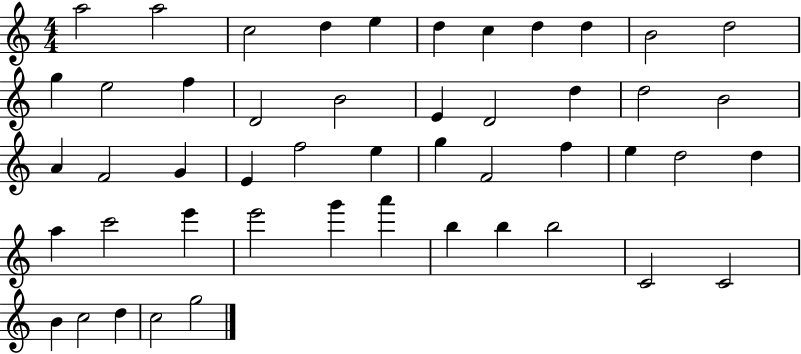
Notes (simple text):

A5/h A5/h C5/h D5/q E5/q D5/q C5/q D5/q D5/q B4/h D5/h G5/q E5/h F5/q D4/h B4/h E4/q D4/h D5/q D5/h B4/h A4/q F4/h G4/q E4/q F5/h E5/q G5/q F4/h F5/q E5/q D5/h D5/q A5/q C6/h E6/q E6/h G6/q A6/q B5/q B5/q B5/h C4/h C4/h B4/q C5/h D5/q C5/h G5/h